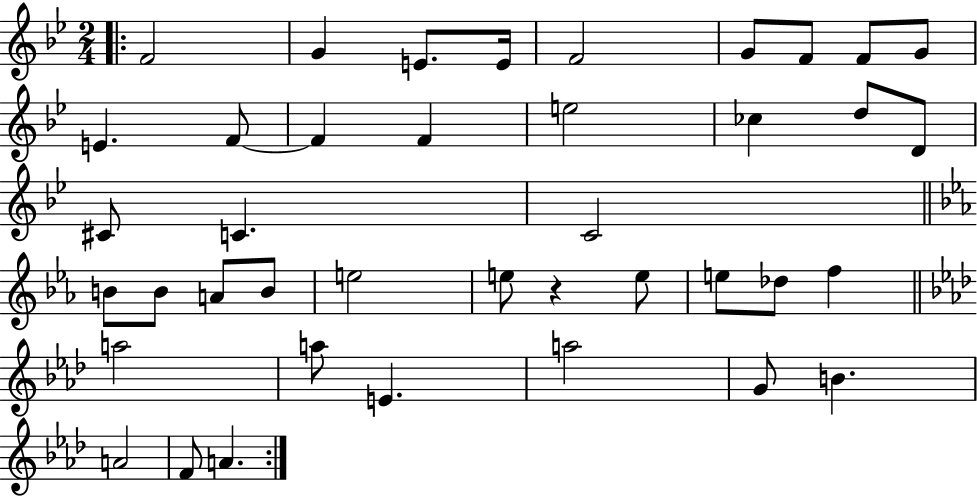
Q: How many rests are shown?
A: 1